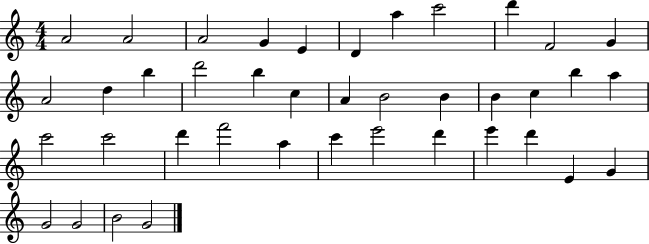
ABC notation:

X:1
T:
M:4/4
L:1/8
K:C
A4 A4 | A4 G2 E2 | D2 a2 c'4 | d'2 F4 G2 |
A4 d2 b2 | d'4 b2 c2 | A2 B4 B2 | B2 c2 b2 a2 |
c'4 c'4 | d'2 f'4 a2 | c'2 e'4 d'2 | e'2 d'2 E2 G2 |
G4 G4 | B4 G4 |]